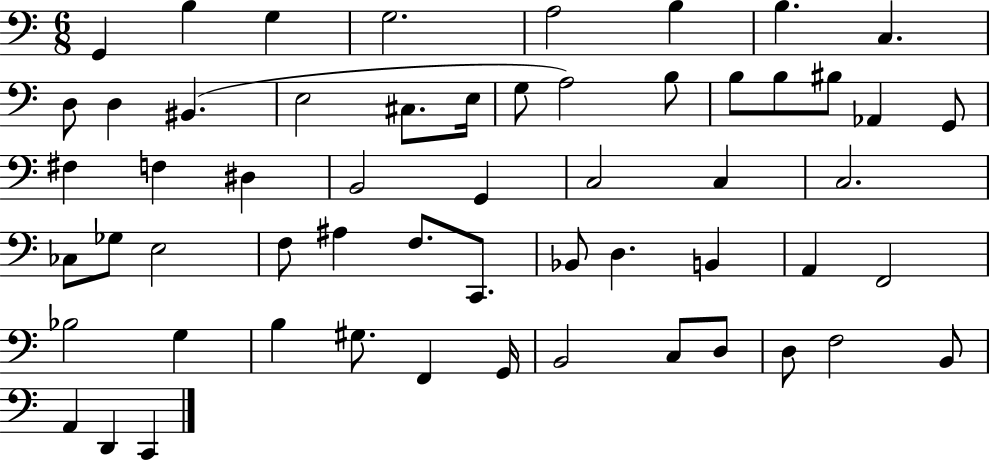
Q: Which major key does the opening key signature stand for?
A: C major